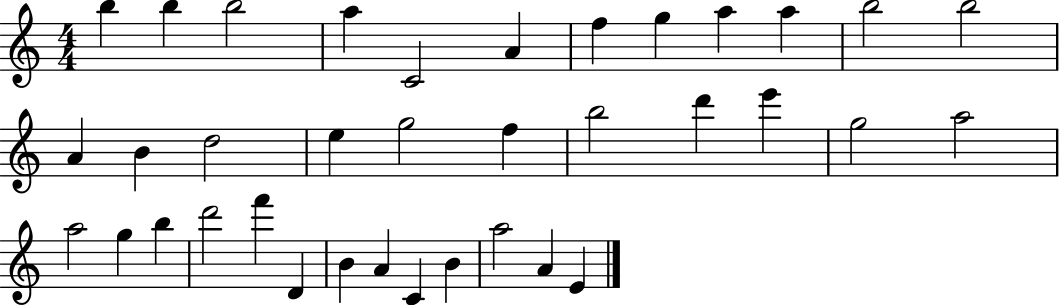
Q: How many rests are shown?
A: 0